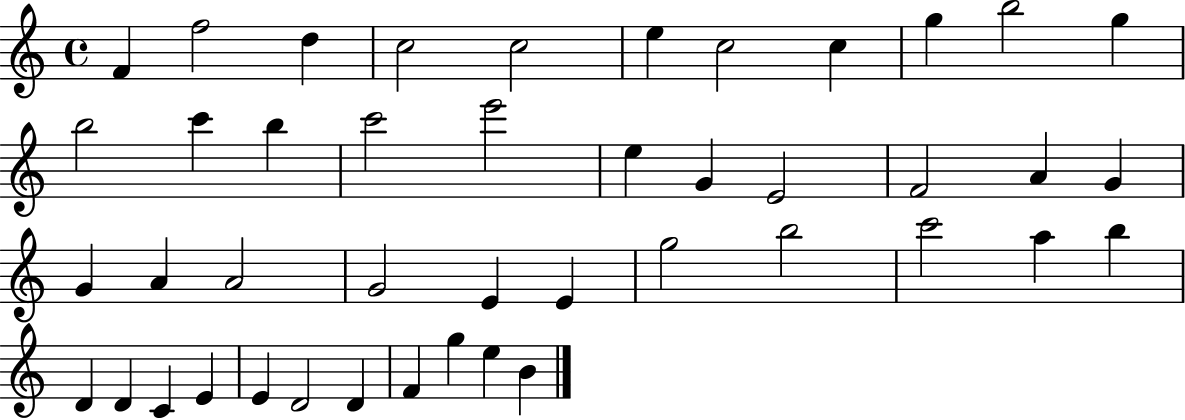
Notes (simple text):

F4/q F5/h D5/q C5/h C5/h E5/q C5/h C5/q G5/q B5/h G5/q B5/h C6/q B5/q C6/h E6/h E5/q G4/q E4/h F4/h A4/q G4/q G4/q A4/q A4/h G4/h E4/q E4/q G5/h B5/h C6/h A5/q B5/q D4/q D4/q C4/q E4/q E4/q D4/h D4/q F4/q G5/q E5/q B4/q